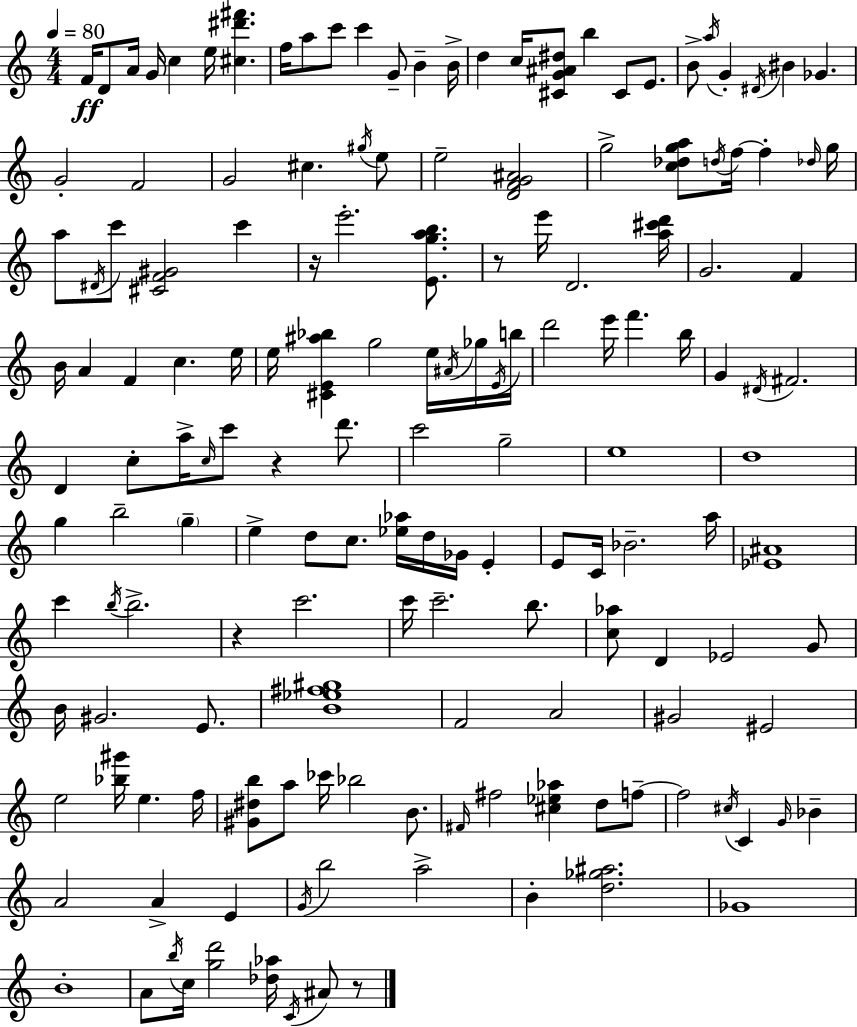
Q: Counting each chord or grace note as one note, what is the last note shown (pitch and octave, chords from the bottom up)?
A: A#4